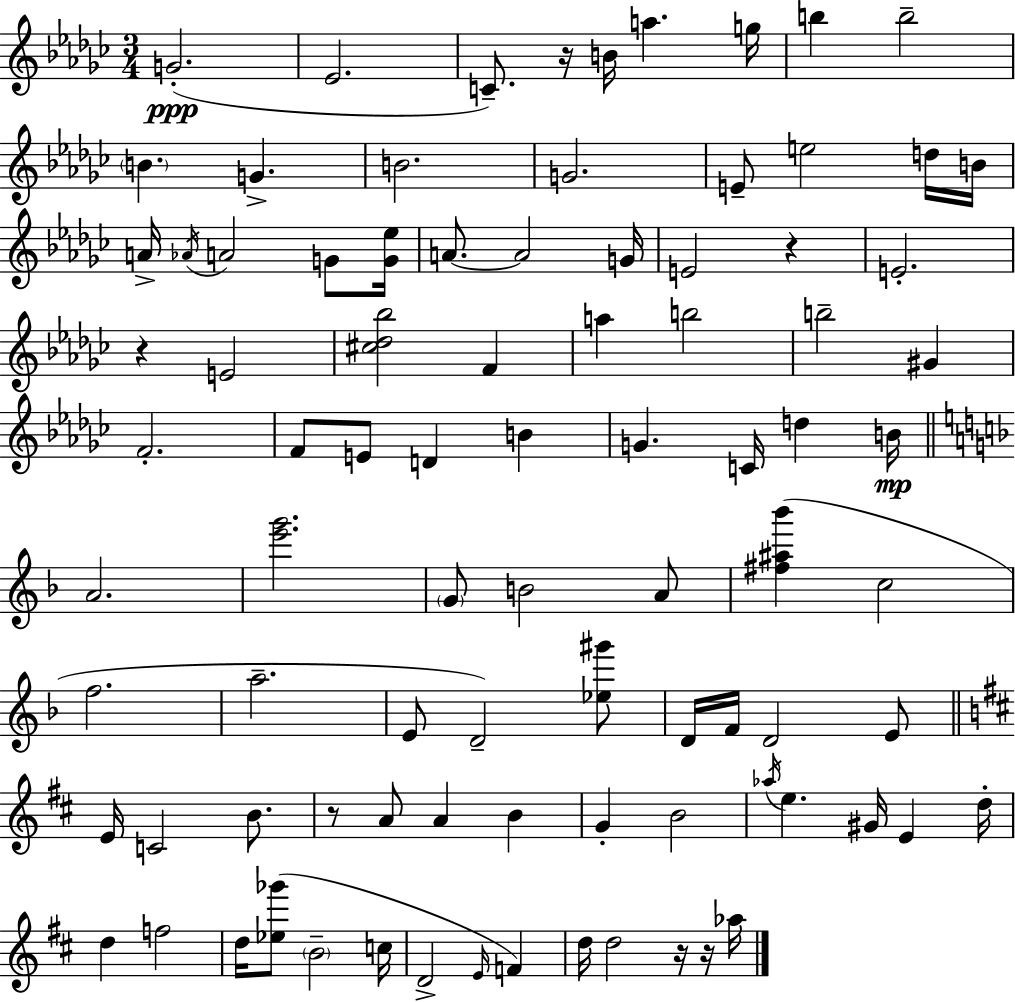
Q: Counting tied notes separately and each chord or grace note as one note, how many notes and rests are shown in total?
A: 89